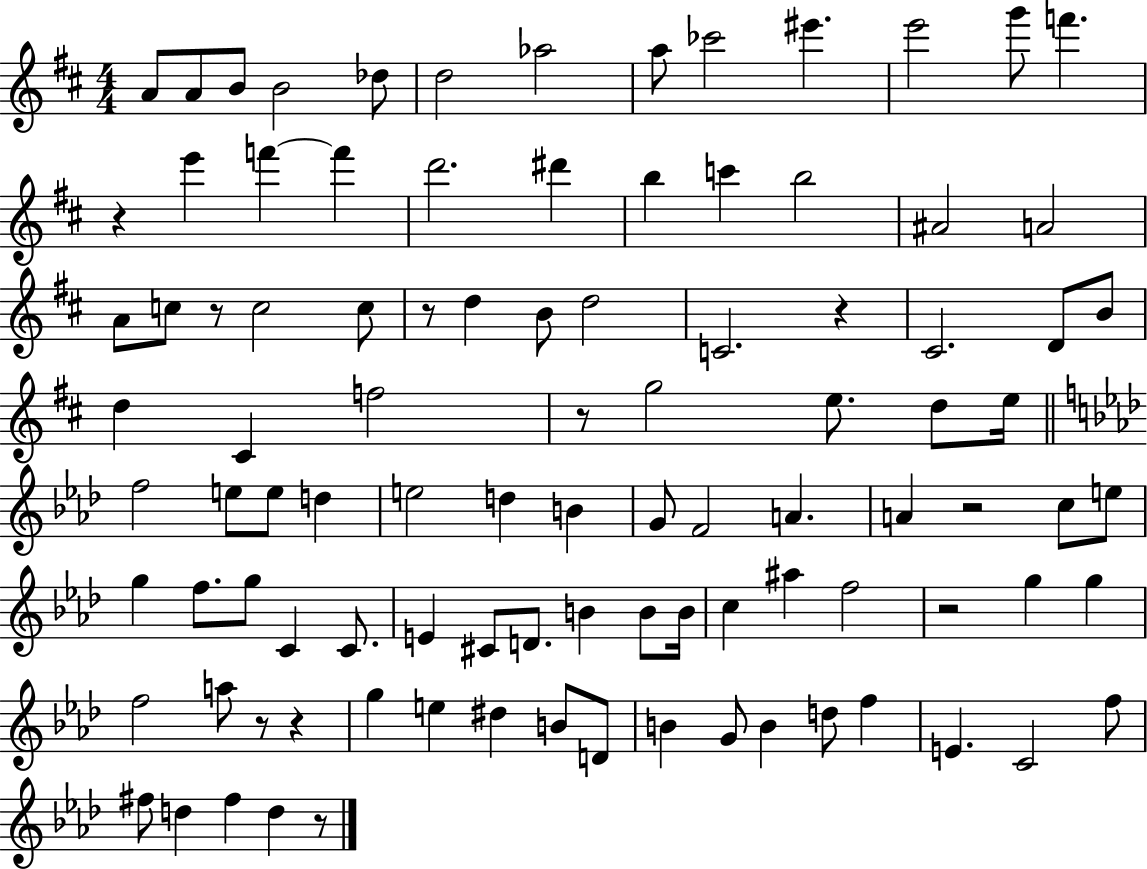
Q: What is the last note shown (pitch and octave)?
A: D5